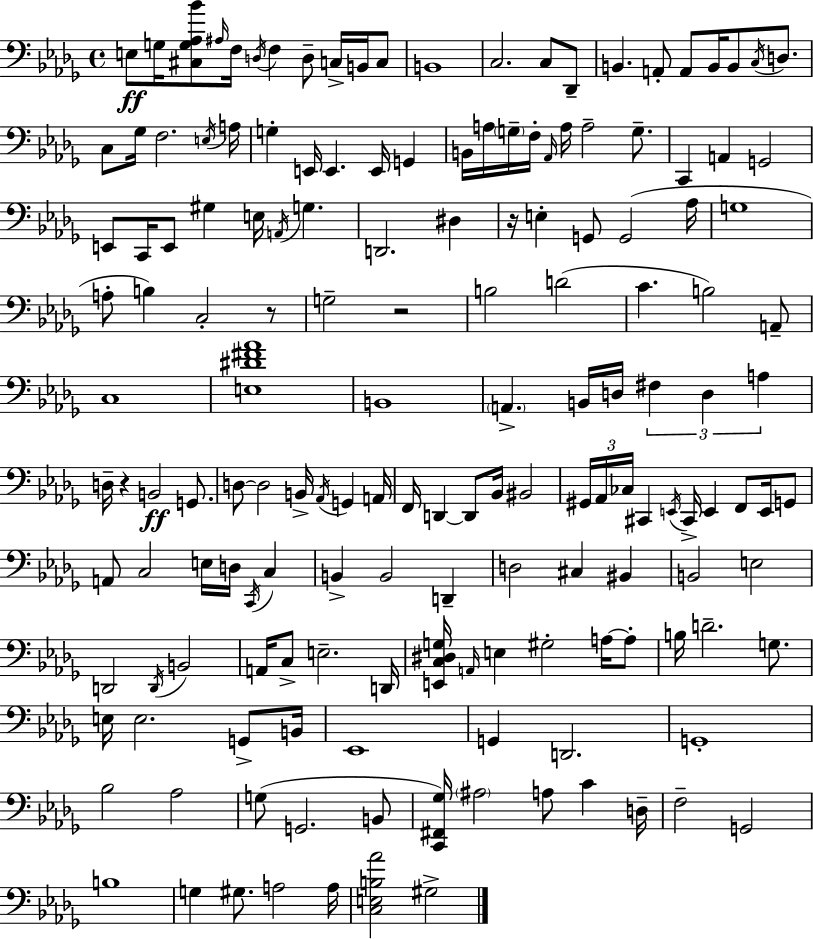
X:1
T:
M:C
L:1/8
K:Bbm clef=bass
!ff!=E, =G,/2 [^C,=G,A,B] {^A,/2} F,/2 {/=D,/2} F,2 !tenuto!=D, !accent!=C,/2 =B,,/2 =C, | =B,,8 | C,6 C, !tenuto!D,, | =B,,3 .=A,, =A,, =B,,/2 =B,, {/C,/2} =D,3/2 |
C, G,/2 F,6 {/=E,/2} =A,/2 | .=G,2 =E,,/2 =E,,3 =E,,/2 =G,,2 | =B,,/2 =A,/2 !tenuto!=G,/2 .F,/2 {_A,,/2} =A,/2 !tenuto!=A,4 !tenuto!=G,3/2 | C,,2 =A,,2 =G,,4 |
=E,, C,,/2 =E,, ^G,2 =E,/2 {/=A,,/2} =G,3 | =D,,6 ^D,2 | z/2 .=E,2 =G,, (=G,,4 A,/2 | =G,8 |
.=A, =B,2) .C,4 z | !tenuto!=G,4 z4 | =B,4 (=D4 | C3 =B,4) !tenuto!=A,, |
C,8 | [=E,^D^FA]8 | =B,,8 | !accent!=A,,3 =B,,/2 =D,/2 (3^F,2 =D,2 =A,2 |
!tenuto!=D,/2 z2 !ff!=B,,4 =G,,3/2 | =D,- =D,4 !accent!=B,,/2 {/A,,/2} =G,,2 =A,,/2 | F,,/2 =D,,2- =D,, B,,/2 ^B,,4 | (3^G,,/2 A,,/2 _C,/2 ^C,,2 {/=E,,/2} !accent!^C,,/2 =E,,2 F,, =E,,/2 =G,, |
=A,, C,4 =E,/2 =D,/2 {/C,,/2} C,2 | !accent!=B,,2 =B,,4 !tenuto!=D,,2 | =D,4 ^C,2 ^B,,2 | =B,,4 =E,4 |
=D,,4 {/=D,,/2} =B,,4 | =A,,/2 !accent!C, !tenuto!=E,6 =D,,/2 | [=E,,C,^D,=G,]/2 {=A,,/2} =E,2 .^G,4 =A,/2- .=A, | =B,/2 !tenuto!=D6 =G,3/2 |
=E,/2 =E,6 !accent!=G,, =B,,/2 | E,,8 | =G,,2 =D,,6 | .=G,,8 |
B,4 A,4 | (=G, =G,,6 =B,, | [C,,^F,,G,]/2) ^A,4 =A, C2 !tenuto!=D,/2 | !tenuto!F,4 =G,,4 |
=B,8 | =G,2 ^G,3/2 =A,4 =A,/2 | [C,=E,=B,A]4 !accent!^G,4 |]